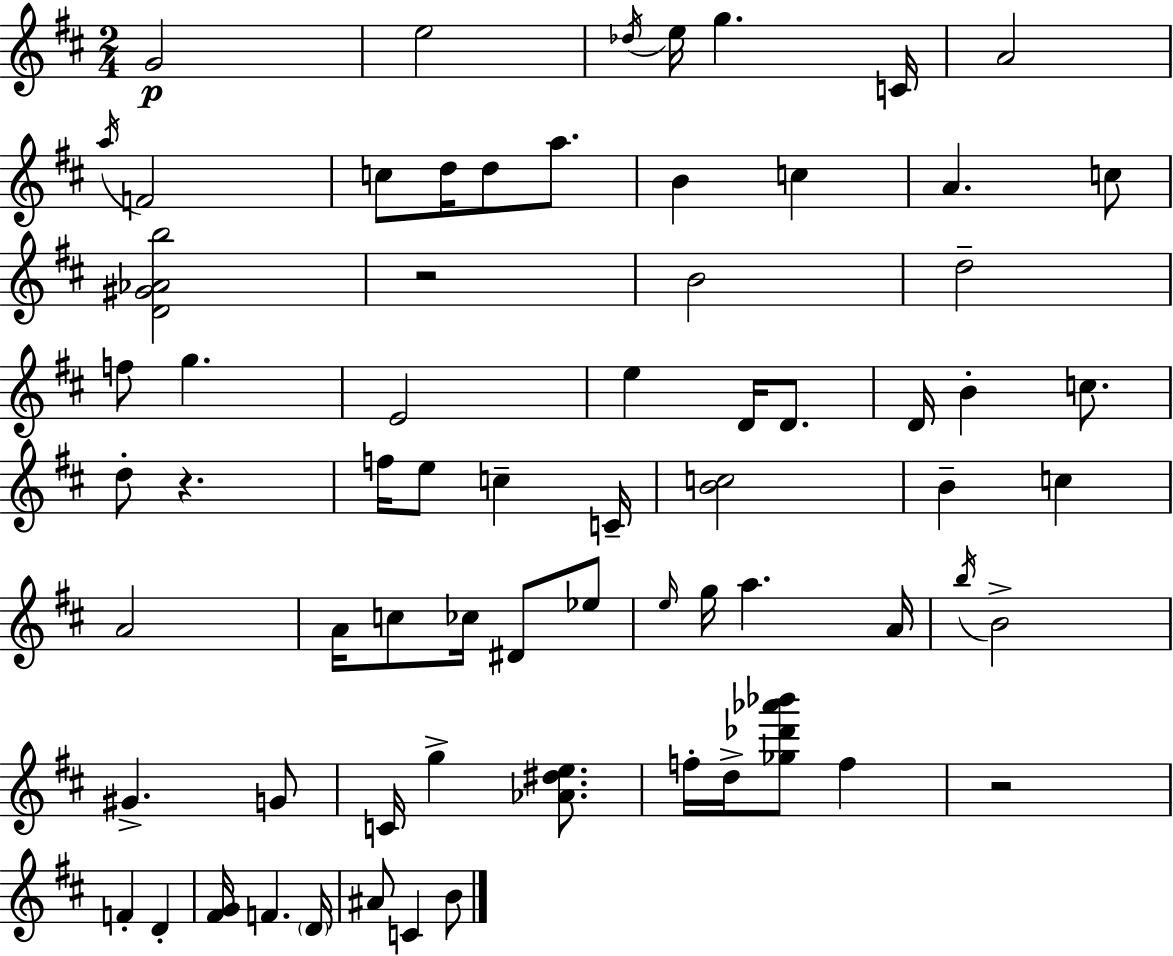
{
  \clef treble
  \numericTimeSignature
  \time 2/4
  \key d \major
  g'2\p | e''2 | \acciaccatura { des''16 } e''16 g''4. c'16 | a'2 | \break \acciaccatura { a''16 } f'2 | c''8 d''16 d''8 a''8. | b'4 c''4 | a'4. c''8 | \break <d' gis' aes' b''>2 | r2 | b'2 | d''2-- | \break f''8 g''4. | e'2 | e''4 d'16 d'8. | d'16 b'4-. c''8. | \break d''8-. r4. | f''16 e''8 c''4-- c'16-- | <b' c''>2 | b'4-- c''4 | \break a'2 | a'16 c''8 ces''16 dis'8 ees''8 | \grace { e''16 } g''16 a''4. a'16 | \acciaccatura { b''16 } b'2-> | \break gis'4.-> g'8 | c'16 g''4-> <aes' dis'' e''>8. | f''16-. d''16-> <ges'' des''' aes''' bes'''>8 f''4 | r2 | \break f'4-. d'4-. | <fis' g'>16 f'4. \parenthesize d'16 | ais'8 c'4 b'8 | \bar "|."
}